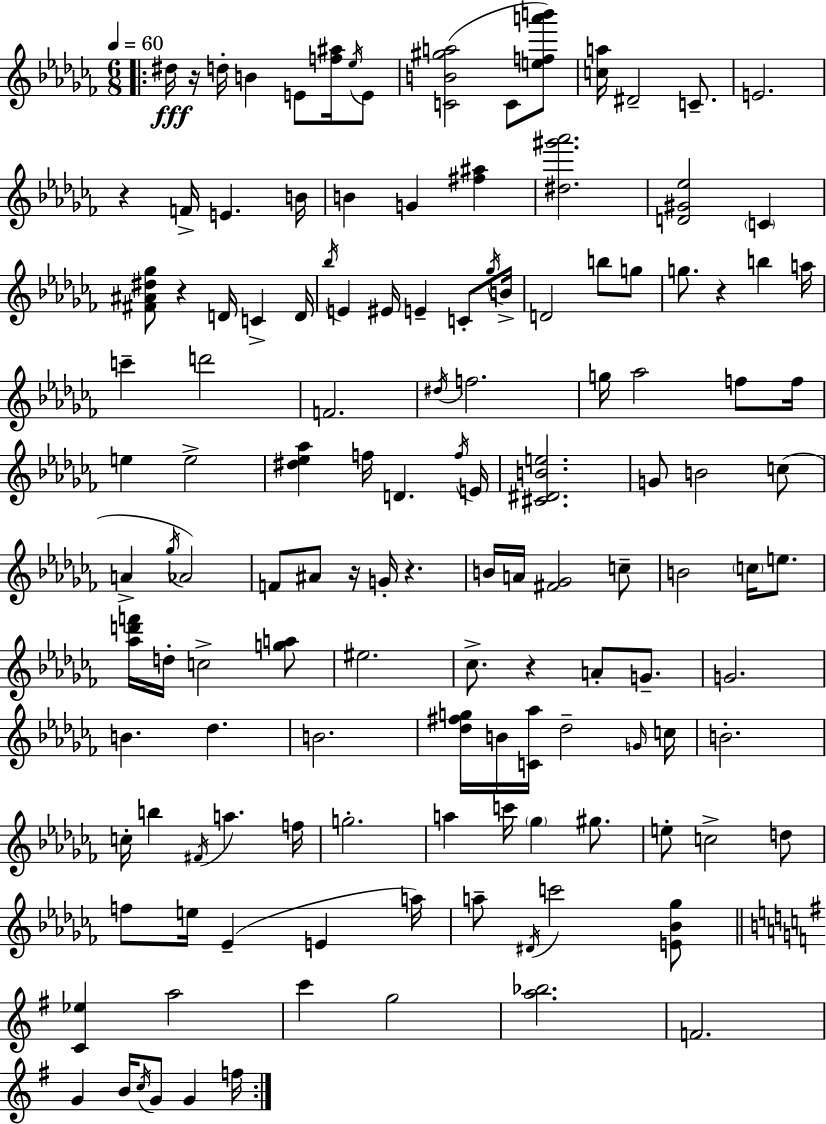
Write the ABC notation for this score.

X:1
T:
M:6/8
L:1/8
Q:1/4=60
K:Abm
|: !fff!^d/2 z/2 .=d/2 =B2 =E [=f^a]/2 {/_e/2} =E | ([=C=B^g=a]4 =C [=e=f=a'=b']) | [=c=a]/2 !tenuto!^D4 !tenuto!=C3/2 | =E6 |
z2 !accent!=F/2 =E3 =B/2 | =B2 =G2 [^f^a]2 | [^d^g'a']6 | [=D^Ge]4 =C2 |
[^F^A^dg] z2 =D/2 !accent!=C2 =D/2 | {/b/2} =E2 ^E/2 !tenuto!=E2 .=C {/g/2} !accent!=B/2 | =D4 =b =g | =g3/2 z2 =b2 =a/2 |
!tenuto!=c'2 =d'4 | =F6 | {/^d/2} =f6 | =g/2 a4 =f =f/2 |
=e2 !accent!=e4 | [^dea]2 =f/2 =D3 {/=f/2} =E/2 | [^C^D=B=e]6 | =G =B4 (=c |
!accent!=A2 {/g/2} _A4) | =F ^A z/2 .=G/2 z3 | =B/2 =A/2 [^FG]4 !tenuto!=c | =B4 =c/2 =e3/2 |
[a=d'=f']/2 .=d/2 !accent!=c4 [=g=a] | ^e6 | !accent!c3/2 z2 .=A !tenuto!=G3/2 | =G6 |
=B3 d3 | =B6 | [d^f=g]/2 =B/2 [=Ca]/2 !tenuto!d4 {=G/2} =c/2 | .=B6 |
.=c/2 =b2 {/^F/2} =a3 =f/2 | .=g6 | =a2 =c'/2 g2 ^g3/2 | .=e !accent!=c4 =d |
=f =e/2 (!tenuto!_E2 =E2 =a/2) | !tenuto!=a {/^D/2} =c'4 [=EBg] ||
K:G
[C_e]2 a4 | c'2 g4 | [a_b]6 | =F6 |
G2 B/2 {/c/2} G G2 =f/2 :|